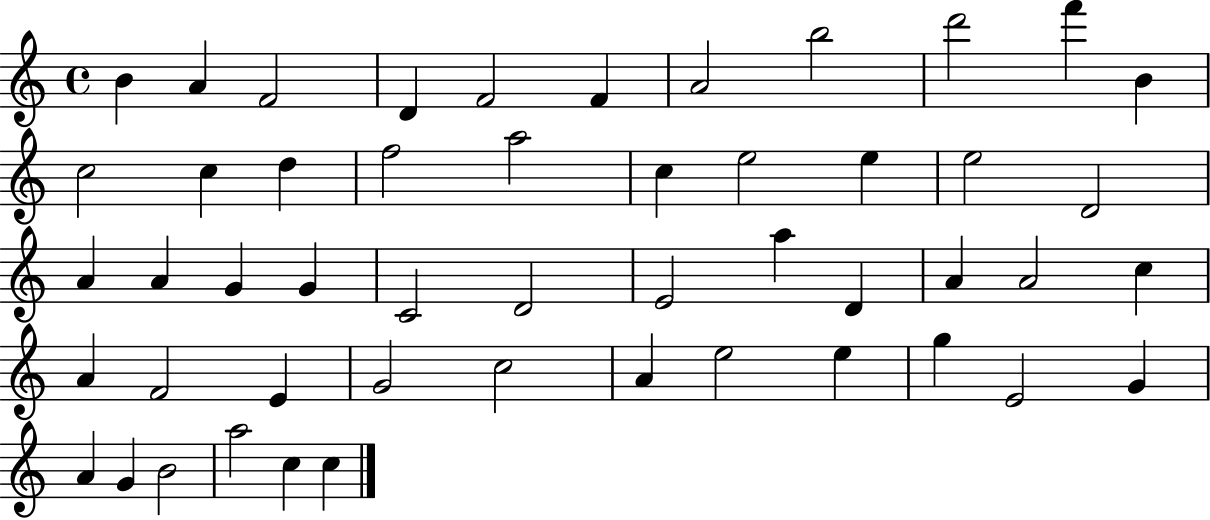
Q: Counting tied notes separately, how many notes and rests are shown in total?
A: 50